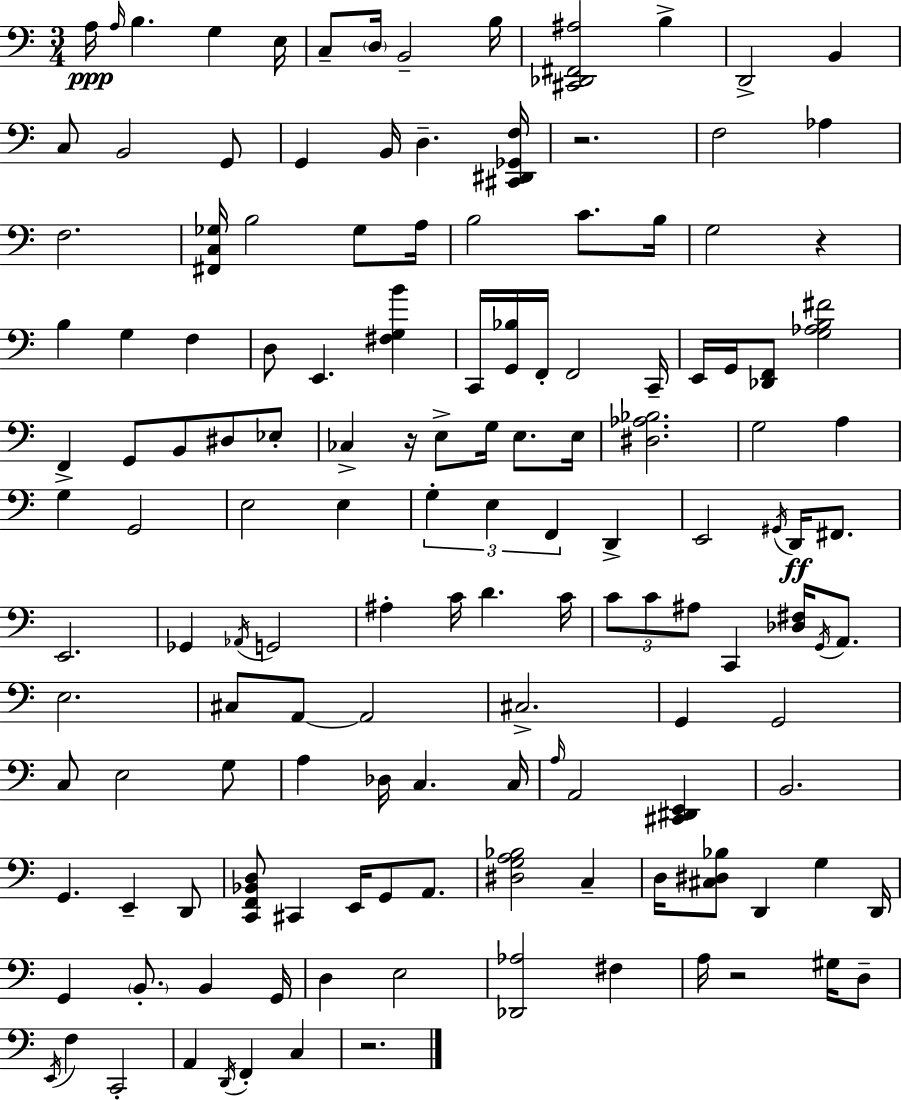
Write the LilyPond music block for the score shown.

{
  \clef bass
  \numericTimeSignature
  \time 3/4
  \key a \minor
  a16\ppp \grace { a16 } b4. g4 e16 | c8-- \parenthesize d16 b,2-- b16 | <cis, des, fis, ais>2 b4-> | d,2-> b,4 | \break c8 b,2 g,8 | g,4 b,16 d4.-- <cis, dis, ges, f>16 | r2. | f2 aes4 | \break f2. | <fis, c ges>16 b2 ges8 a16 | b2 c'8. b16 | g2 r4 | \break b4 g4 f4 | d8 e,4. <fis g b'>4 | c,16 <g, bes>16 f,16-. f,2 c,16-- | e,16 g,16 <des, f,>8 <g aes b fis'>2 | \break f,4-> g,8 b,8 dis8 ees8-. | ces4-> r16 e8-> g16 e8. e16 | <dis aes bes>2. | g2 a4 | \break g4 g,2 | e2 e4 | \tuplet 3/2 { g4-. e4 f,4 } d,4-> | e,2 \acciaccatura { gis,16 }\ff d,16 fis,8. | \break e,2. | ges,4 \acciaccatura { aes,16 } g,2 | ais4-. c'16 d'4. c'16 | \tuplet 3/2 { c'8 c'8 ais8 } c,4 <des fis>16 \acciaccatura { g,16 } a,8. | \break e2. | cis8 a,8~ a,2 | cis2.-> | g,4 g,2 | \break c8 e2 g8 | a4 des16 c4. c16 | \grace { a16 } a,2 <cis, dis, e,>4 | b,2. | \break g,4. e,4-- d,8 | <c, f, bes, d>8 cis,4 e,16 g,8 a,8. | <dis g a bes>2 c4-- | d16 <cis dis bes>8 d,4 g4 d,16 | \break g,4 \parenthesize b,8.-. b,4 g,16 | d4 e2 | <des, aes>2 fis4 | a16 r2 gis16 d8-- | \break \acciaccatura { e,16 } f4 c,2-. | a,4 \acciaccatura { d,16 } f,4-. c4 | r2. | \bar "|."
}